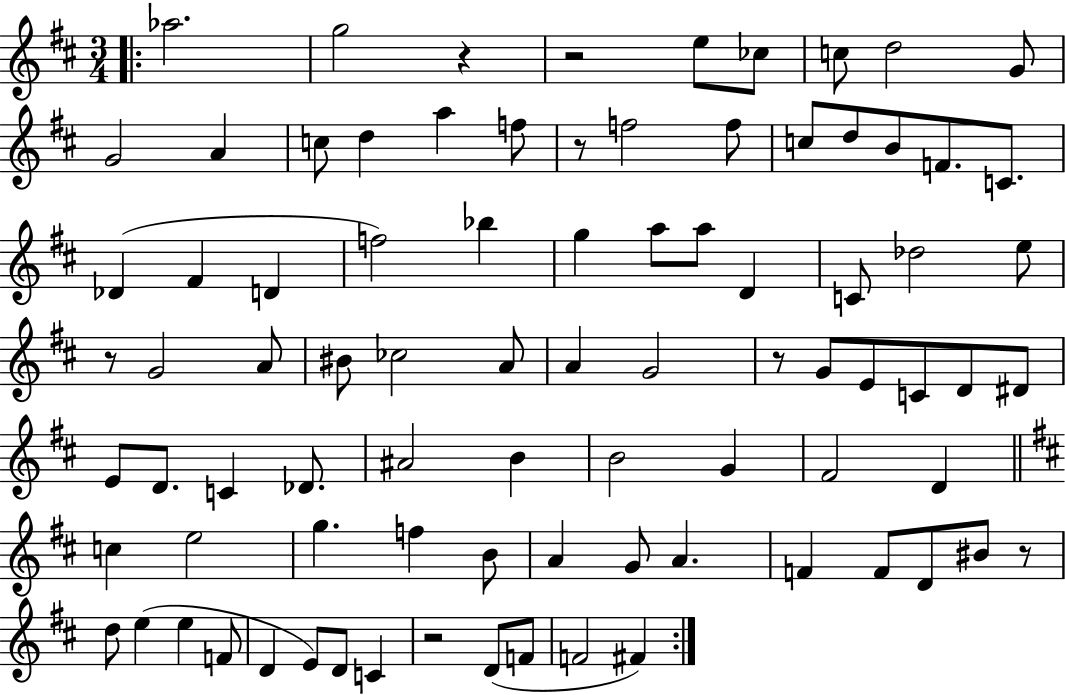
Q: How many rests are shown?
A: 7